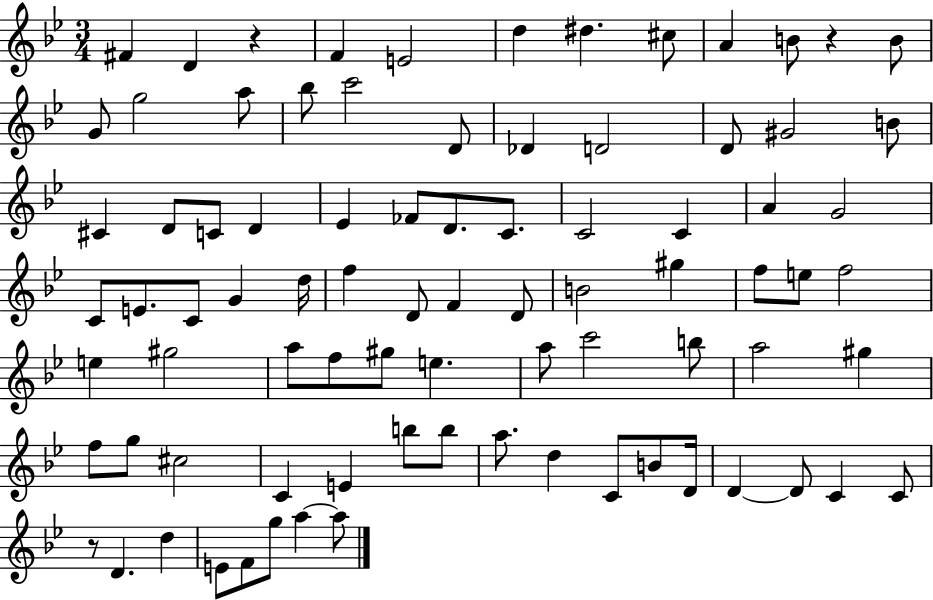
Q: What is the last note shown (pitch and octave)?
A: A5